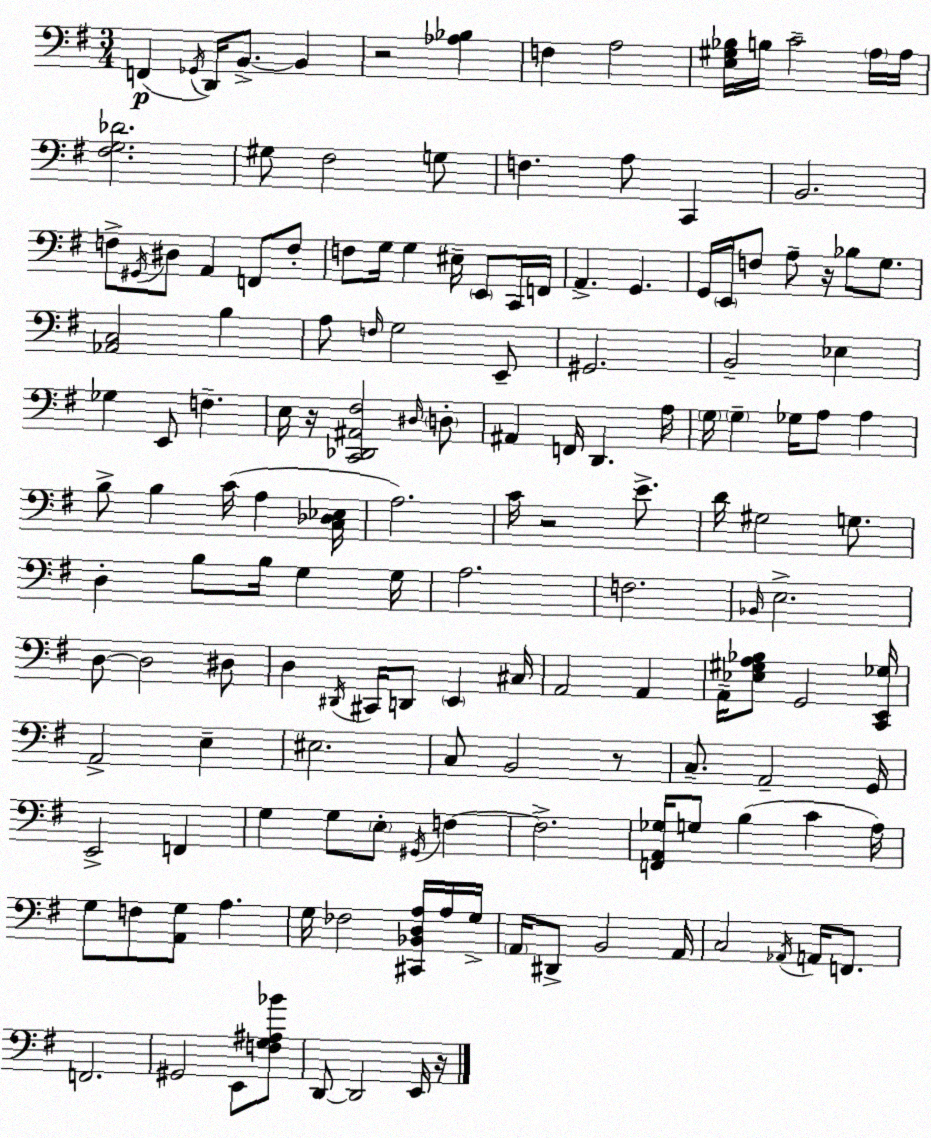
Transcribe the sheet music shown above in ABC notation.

X:1
T:
M:3/4
L:1/8
K:Em clef=bass
(!p!=F,,2 {/_G,,/2} D,,/2) !accent!B,,3/2- B,,2 | z4 [_A,_B,]2 | =F,2 A,4 | [E,^G,_B,]/2 =B,/2 !tenuto!C4 A,/2 A,/2 |
[F,G,_D]6 | ^G, F,4 =G, | =F,3 A, C,,2 | B,,6 |
!accent!=F, {/^G,,/2} ^D, A,,2 =F,, .=F, | =F, G,/2 G,2 !tenuto!^E,/2 =E,, C,,/2 =F,,/2 | !accent!A,,3 G,,3 | G,,/2 E,,/2 =F, !tenuto!A, z/2 _B, G,3/2 |
[_A,,C,]4 B,2 | A, {=F,/2} G,4 !tenuto!E,, | ^G,,6 | !tenuto!B,,4 _E,2 |
_G,2 E,, !tenuto!=F,3 | E,/2 z/2 [C,,_D,,^A,,F,]4 {^D,/2} .=D, | ^A,,2 =F,,/2 D,,3 =A,/2 | G,/2 !tenuto!G,2 _G,/2 A, A,2 |
!accent!B, B,2 (C/2 A,2 [C,_D,_E,]/2 | A,6) | C/2 z4 !accent!E3/2 | D/2 ^G,4 =G,3/2 |
.D,2 B, B,/2 G,2 G,/2 | A,6 | =F,6 | {_B,,/2} !accent!E,6 |
D,- D,4 ^D, | D,2 {/^D,,/2} ^C,,/2 =D,, E,,2 ^C,/2 | A,,4 A,,2 | !tenuto!A,,/2 [_E,^G,A,_B,] =G,,4 [C,,=E,,_G,]/2 |
!accent!A,,4 !tenuto!E,2 | ^E,6 | C, B,,4 z | !tenuto!C,3/2 !tenuto!A,,4 G,,/2 |
!accent!E,,4 =F,,2 | G,2 G, .E, {/^G,,/2} =F,2- | !accent!=F,6 | [=F,,A,,_G,]/2 =G, (B,2 C2 A,/2) |
G, =F, [A,,G,] A,3 | G,/2 _F,4 [^C,,_B,,D,A,]/2 A,/2 !accent!G,/2 | A,,/2 !accent!^D,, B,,4 A,,/2 | C,4 {/_A,,/2} =A,,/2 =F,,3/2 |
=F,,6 | ^G,,4 E,, [=F,=G,^A,_B] | D,,- D,,4 E,,/2 z/2 |]